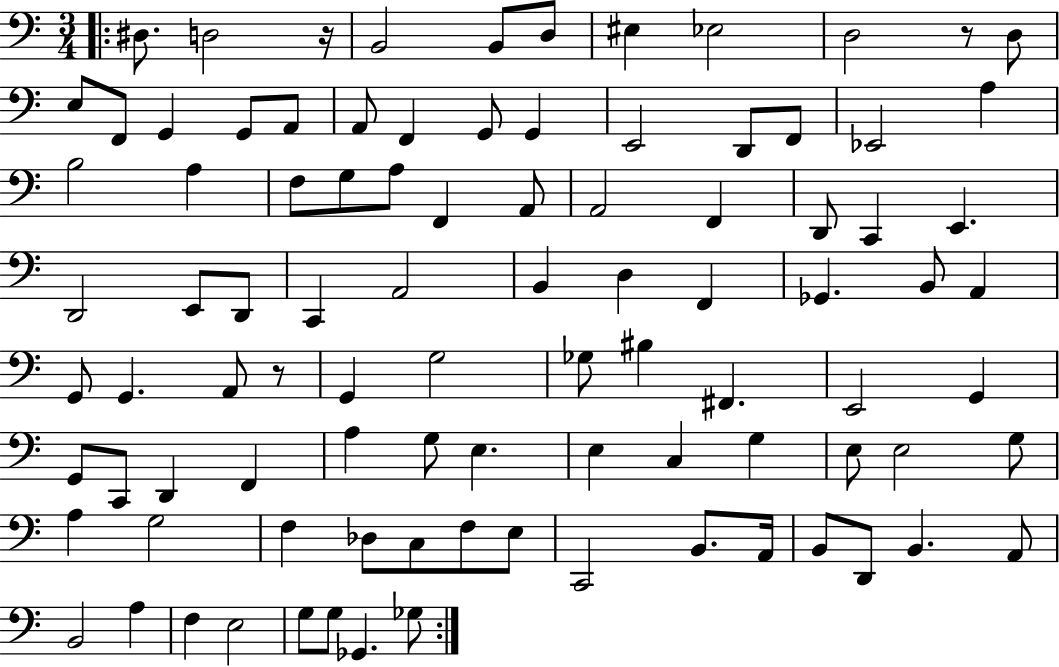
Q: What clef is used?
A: bass